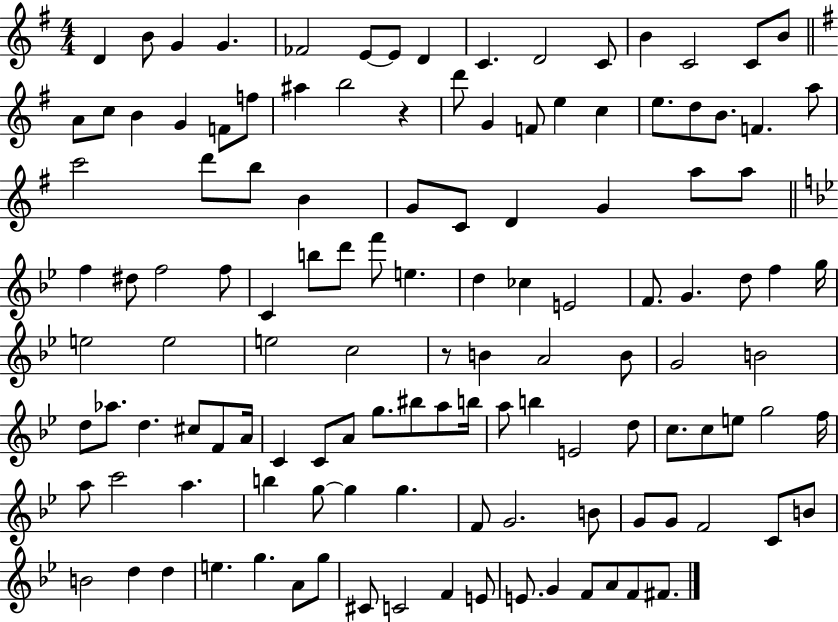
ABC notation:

X:1
T:
M:4/4
L:1/8
K:G
D2 B G2 G3 | _F4 E- E D2 | C3 D4 C | B2 C4 C B ||
K:G
A c B2 G2 =F =f | ^a2 b4 z2 | d' G2 =F e2 c2 | e3/2 d B3/2 =F3 a |
c'4 d' b B2 | G C D2 G2 a a ||
K:Bb
f2 ^d f4 f | C2 =b d' f' =e3 | d2 _c2 =E4 | F3/2 G3 d f2 g/2 |
=e4 =e4 | =e4 c4 | z =B2 A4 =B | G4 =B4 |
d _a3/2 d3 ^c F =A/2 | C2 C A g3/2 ^b a =b/2 | a =b2 =E4 d | c3/2 c =e g4 f/2 |
a c'4 a3 | =b2 g- g2 g3 | F G6 =B | G G F4 C =B |
=B4 d2 d2 | =e3 g3 A g | ^C =C4 F2 =E | =E3/2 G2 F A F ^F3/2 |]